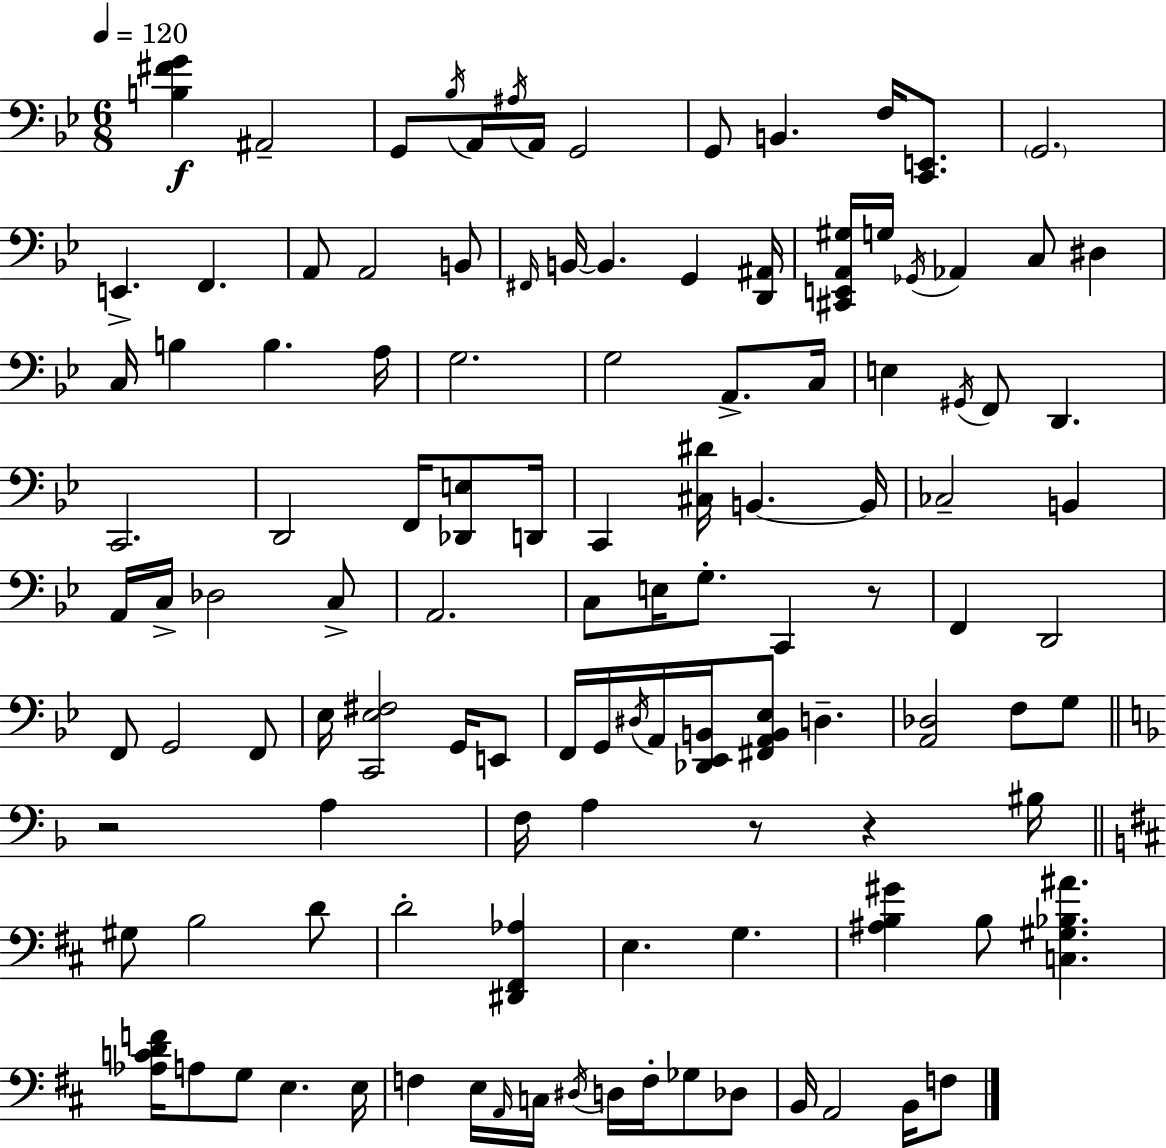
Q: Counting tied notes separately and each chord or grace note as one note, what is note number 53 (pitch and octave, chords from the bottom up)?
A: A2